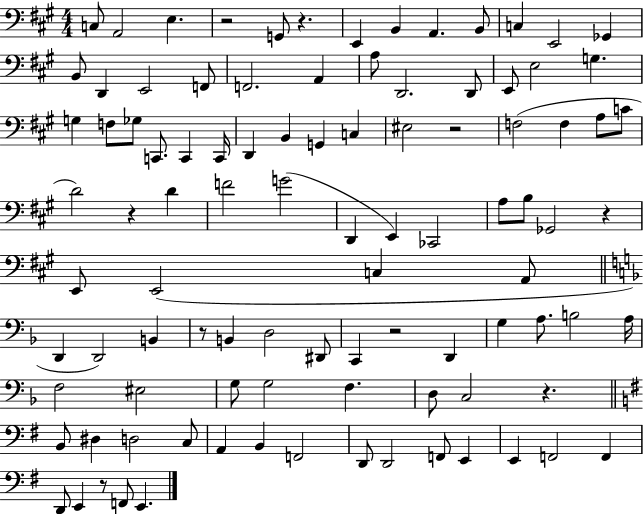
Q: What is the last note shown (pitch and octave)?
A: E2